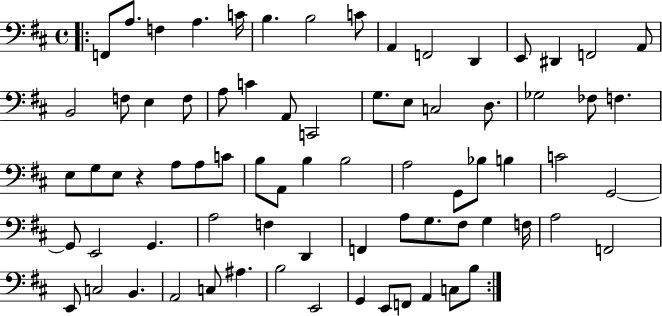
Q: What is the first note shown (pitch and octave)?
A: F2